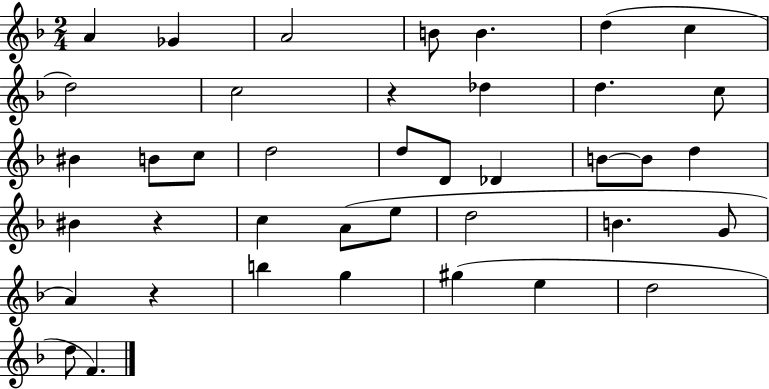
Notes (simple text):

A4/q Gb4/q A4/h B4/e B4/q. D5/q C5/q D5/h C5/h R/q Db5/q D5/q. C5/e B#4/q B4/e C5/e D5/h D5/e D4/e Db4/q B4/e B4/e D5/q B#4/q R/q C5/q A4/e E5/e D5/h B4/q. G4/e A4/q R/q B5/q G5/q G#5/q E5/q D5/h D5/e F4/q.